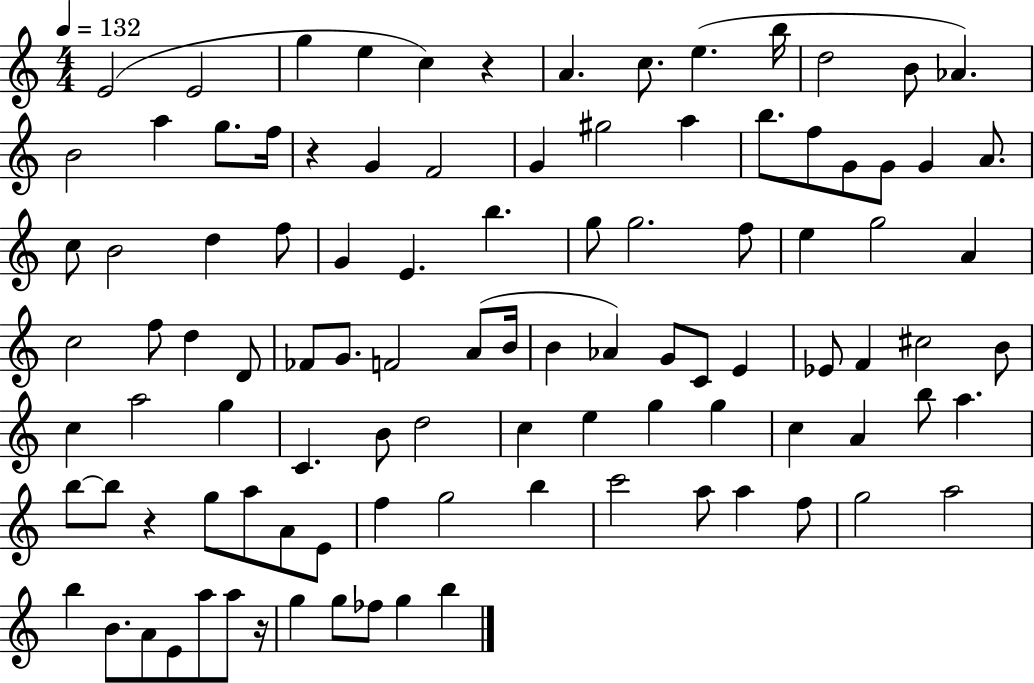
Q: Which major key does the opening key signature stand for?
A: C major